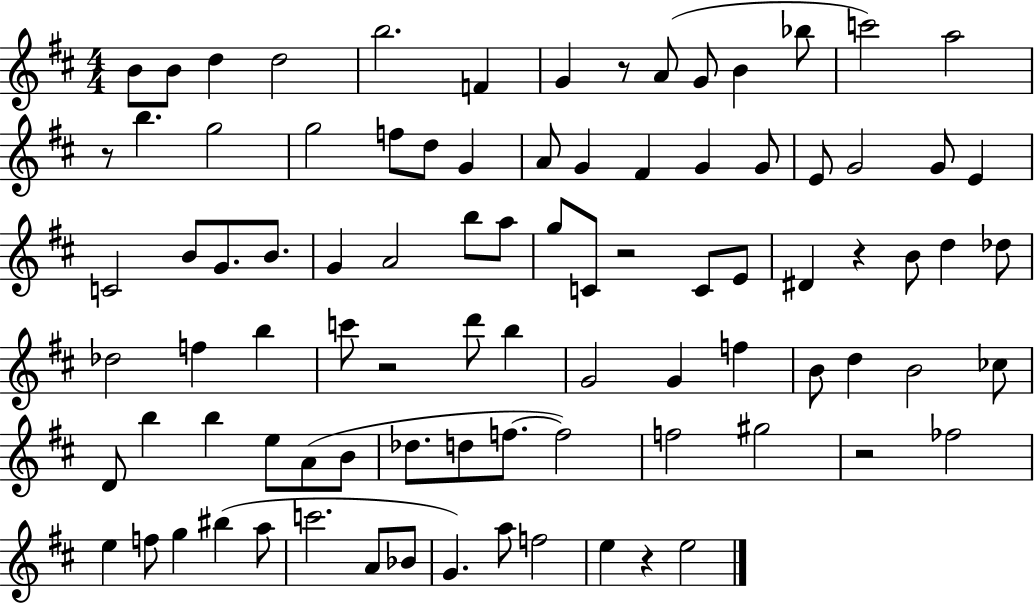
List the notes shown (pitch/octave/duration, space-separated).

B4/e B4/e D5/q D5/h B5/h. F4/q G4/q R/e A4/e G4/e B4/q Bb5/e C6/h A5/h R/e B5/q. G5/h G5/h F5/e D5/e G4/q A4/e G4/q F#4/q G4/q G4/e E4/e G4/h G4/e E4/q C4/h B4/e G4/e. B4/e. G4/q A4/h B5/e A5/e G5/e C4/e R/h C4/e E4/e D#4/q R/q B4/e D5/q Db5/e Db5/h F5/q B5/q C6/e R/h D6/e B5/q G4/h G4/q F5/q B4/e D5/q B4/h Cb5/e D4/e B5/q B5/q E5/e A4/e B4/e Db5/e. D5/e F5/e. F5/h F5/h G#5/h R/h Fb5/h E5/q F5/e G5/q B#5/q A5/e C6/h. A4/e Bb4/e G4/q. A5/e F5/h E5/q R/q E5/h